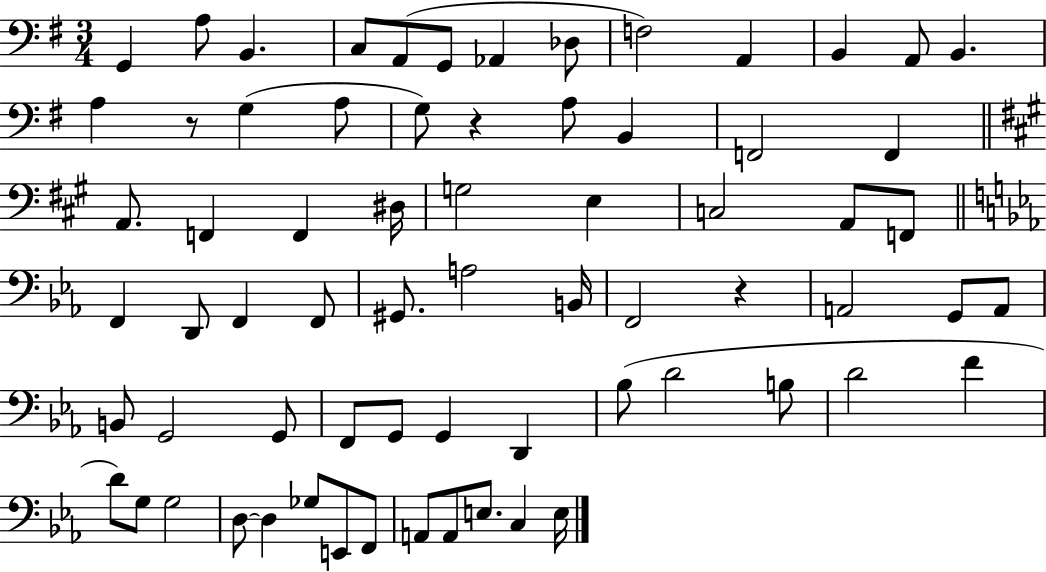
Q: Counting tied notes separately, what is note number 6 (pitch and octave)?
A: G2